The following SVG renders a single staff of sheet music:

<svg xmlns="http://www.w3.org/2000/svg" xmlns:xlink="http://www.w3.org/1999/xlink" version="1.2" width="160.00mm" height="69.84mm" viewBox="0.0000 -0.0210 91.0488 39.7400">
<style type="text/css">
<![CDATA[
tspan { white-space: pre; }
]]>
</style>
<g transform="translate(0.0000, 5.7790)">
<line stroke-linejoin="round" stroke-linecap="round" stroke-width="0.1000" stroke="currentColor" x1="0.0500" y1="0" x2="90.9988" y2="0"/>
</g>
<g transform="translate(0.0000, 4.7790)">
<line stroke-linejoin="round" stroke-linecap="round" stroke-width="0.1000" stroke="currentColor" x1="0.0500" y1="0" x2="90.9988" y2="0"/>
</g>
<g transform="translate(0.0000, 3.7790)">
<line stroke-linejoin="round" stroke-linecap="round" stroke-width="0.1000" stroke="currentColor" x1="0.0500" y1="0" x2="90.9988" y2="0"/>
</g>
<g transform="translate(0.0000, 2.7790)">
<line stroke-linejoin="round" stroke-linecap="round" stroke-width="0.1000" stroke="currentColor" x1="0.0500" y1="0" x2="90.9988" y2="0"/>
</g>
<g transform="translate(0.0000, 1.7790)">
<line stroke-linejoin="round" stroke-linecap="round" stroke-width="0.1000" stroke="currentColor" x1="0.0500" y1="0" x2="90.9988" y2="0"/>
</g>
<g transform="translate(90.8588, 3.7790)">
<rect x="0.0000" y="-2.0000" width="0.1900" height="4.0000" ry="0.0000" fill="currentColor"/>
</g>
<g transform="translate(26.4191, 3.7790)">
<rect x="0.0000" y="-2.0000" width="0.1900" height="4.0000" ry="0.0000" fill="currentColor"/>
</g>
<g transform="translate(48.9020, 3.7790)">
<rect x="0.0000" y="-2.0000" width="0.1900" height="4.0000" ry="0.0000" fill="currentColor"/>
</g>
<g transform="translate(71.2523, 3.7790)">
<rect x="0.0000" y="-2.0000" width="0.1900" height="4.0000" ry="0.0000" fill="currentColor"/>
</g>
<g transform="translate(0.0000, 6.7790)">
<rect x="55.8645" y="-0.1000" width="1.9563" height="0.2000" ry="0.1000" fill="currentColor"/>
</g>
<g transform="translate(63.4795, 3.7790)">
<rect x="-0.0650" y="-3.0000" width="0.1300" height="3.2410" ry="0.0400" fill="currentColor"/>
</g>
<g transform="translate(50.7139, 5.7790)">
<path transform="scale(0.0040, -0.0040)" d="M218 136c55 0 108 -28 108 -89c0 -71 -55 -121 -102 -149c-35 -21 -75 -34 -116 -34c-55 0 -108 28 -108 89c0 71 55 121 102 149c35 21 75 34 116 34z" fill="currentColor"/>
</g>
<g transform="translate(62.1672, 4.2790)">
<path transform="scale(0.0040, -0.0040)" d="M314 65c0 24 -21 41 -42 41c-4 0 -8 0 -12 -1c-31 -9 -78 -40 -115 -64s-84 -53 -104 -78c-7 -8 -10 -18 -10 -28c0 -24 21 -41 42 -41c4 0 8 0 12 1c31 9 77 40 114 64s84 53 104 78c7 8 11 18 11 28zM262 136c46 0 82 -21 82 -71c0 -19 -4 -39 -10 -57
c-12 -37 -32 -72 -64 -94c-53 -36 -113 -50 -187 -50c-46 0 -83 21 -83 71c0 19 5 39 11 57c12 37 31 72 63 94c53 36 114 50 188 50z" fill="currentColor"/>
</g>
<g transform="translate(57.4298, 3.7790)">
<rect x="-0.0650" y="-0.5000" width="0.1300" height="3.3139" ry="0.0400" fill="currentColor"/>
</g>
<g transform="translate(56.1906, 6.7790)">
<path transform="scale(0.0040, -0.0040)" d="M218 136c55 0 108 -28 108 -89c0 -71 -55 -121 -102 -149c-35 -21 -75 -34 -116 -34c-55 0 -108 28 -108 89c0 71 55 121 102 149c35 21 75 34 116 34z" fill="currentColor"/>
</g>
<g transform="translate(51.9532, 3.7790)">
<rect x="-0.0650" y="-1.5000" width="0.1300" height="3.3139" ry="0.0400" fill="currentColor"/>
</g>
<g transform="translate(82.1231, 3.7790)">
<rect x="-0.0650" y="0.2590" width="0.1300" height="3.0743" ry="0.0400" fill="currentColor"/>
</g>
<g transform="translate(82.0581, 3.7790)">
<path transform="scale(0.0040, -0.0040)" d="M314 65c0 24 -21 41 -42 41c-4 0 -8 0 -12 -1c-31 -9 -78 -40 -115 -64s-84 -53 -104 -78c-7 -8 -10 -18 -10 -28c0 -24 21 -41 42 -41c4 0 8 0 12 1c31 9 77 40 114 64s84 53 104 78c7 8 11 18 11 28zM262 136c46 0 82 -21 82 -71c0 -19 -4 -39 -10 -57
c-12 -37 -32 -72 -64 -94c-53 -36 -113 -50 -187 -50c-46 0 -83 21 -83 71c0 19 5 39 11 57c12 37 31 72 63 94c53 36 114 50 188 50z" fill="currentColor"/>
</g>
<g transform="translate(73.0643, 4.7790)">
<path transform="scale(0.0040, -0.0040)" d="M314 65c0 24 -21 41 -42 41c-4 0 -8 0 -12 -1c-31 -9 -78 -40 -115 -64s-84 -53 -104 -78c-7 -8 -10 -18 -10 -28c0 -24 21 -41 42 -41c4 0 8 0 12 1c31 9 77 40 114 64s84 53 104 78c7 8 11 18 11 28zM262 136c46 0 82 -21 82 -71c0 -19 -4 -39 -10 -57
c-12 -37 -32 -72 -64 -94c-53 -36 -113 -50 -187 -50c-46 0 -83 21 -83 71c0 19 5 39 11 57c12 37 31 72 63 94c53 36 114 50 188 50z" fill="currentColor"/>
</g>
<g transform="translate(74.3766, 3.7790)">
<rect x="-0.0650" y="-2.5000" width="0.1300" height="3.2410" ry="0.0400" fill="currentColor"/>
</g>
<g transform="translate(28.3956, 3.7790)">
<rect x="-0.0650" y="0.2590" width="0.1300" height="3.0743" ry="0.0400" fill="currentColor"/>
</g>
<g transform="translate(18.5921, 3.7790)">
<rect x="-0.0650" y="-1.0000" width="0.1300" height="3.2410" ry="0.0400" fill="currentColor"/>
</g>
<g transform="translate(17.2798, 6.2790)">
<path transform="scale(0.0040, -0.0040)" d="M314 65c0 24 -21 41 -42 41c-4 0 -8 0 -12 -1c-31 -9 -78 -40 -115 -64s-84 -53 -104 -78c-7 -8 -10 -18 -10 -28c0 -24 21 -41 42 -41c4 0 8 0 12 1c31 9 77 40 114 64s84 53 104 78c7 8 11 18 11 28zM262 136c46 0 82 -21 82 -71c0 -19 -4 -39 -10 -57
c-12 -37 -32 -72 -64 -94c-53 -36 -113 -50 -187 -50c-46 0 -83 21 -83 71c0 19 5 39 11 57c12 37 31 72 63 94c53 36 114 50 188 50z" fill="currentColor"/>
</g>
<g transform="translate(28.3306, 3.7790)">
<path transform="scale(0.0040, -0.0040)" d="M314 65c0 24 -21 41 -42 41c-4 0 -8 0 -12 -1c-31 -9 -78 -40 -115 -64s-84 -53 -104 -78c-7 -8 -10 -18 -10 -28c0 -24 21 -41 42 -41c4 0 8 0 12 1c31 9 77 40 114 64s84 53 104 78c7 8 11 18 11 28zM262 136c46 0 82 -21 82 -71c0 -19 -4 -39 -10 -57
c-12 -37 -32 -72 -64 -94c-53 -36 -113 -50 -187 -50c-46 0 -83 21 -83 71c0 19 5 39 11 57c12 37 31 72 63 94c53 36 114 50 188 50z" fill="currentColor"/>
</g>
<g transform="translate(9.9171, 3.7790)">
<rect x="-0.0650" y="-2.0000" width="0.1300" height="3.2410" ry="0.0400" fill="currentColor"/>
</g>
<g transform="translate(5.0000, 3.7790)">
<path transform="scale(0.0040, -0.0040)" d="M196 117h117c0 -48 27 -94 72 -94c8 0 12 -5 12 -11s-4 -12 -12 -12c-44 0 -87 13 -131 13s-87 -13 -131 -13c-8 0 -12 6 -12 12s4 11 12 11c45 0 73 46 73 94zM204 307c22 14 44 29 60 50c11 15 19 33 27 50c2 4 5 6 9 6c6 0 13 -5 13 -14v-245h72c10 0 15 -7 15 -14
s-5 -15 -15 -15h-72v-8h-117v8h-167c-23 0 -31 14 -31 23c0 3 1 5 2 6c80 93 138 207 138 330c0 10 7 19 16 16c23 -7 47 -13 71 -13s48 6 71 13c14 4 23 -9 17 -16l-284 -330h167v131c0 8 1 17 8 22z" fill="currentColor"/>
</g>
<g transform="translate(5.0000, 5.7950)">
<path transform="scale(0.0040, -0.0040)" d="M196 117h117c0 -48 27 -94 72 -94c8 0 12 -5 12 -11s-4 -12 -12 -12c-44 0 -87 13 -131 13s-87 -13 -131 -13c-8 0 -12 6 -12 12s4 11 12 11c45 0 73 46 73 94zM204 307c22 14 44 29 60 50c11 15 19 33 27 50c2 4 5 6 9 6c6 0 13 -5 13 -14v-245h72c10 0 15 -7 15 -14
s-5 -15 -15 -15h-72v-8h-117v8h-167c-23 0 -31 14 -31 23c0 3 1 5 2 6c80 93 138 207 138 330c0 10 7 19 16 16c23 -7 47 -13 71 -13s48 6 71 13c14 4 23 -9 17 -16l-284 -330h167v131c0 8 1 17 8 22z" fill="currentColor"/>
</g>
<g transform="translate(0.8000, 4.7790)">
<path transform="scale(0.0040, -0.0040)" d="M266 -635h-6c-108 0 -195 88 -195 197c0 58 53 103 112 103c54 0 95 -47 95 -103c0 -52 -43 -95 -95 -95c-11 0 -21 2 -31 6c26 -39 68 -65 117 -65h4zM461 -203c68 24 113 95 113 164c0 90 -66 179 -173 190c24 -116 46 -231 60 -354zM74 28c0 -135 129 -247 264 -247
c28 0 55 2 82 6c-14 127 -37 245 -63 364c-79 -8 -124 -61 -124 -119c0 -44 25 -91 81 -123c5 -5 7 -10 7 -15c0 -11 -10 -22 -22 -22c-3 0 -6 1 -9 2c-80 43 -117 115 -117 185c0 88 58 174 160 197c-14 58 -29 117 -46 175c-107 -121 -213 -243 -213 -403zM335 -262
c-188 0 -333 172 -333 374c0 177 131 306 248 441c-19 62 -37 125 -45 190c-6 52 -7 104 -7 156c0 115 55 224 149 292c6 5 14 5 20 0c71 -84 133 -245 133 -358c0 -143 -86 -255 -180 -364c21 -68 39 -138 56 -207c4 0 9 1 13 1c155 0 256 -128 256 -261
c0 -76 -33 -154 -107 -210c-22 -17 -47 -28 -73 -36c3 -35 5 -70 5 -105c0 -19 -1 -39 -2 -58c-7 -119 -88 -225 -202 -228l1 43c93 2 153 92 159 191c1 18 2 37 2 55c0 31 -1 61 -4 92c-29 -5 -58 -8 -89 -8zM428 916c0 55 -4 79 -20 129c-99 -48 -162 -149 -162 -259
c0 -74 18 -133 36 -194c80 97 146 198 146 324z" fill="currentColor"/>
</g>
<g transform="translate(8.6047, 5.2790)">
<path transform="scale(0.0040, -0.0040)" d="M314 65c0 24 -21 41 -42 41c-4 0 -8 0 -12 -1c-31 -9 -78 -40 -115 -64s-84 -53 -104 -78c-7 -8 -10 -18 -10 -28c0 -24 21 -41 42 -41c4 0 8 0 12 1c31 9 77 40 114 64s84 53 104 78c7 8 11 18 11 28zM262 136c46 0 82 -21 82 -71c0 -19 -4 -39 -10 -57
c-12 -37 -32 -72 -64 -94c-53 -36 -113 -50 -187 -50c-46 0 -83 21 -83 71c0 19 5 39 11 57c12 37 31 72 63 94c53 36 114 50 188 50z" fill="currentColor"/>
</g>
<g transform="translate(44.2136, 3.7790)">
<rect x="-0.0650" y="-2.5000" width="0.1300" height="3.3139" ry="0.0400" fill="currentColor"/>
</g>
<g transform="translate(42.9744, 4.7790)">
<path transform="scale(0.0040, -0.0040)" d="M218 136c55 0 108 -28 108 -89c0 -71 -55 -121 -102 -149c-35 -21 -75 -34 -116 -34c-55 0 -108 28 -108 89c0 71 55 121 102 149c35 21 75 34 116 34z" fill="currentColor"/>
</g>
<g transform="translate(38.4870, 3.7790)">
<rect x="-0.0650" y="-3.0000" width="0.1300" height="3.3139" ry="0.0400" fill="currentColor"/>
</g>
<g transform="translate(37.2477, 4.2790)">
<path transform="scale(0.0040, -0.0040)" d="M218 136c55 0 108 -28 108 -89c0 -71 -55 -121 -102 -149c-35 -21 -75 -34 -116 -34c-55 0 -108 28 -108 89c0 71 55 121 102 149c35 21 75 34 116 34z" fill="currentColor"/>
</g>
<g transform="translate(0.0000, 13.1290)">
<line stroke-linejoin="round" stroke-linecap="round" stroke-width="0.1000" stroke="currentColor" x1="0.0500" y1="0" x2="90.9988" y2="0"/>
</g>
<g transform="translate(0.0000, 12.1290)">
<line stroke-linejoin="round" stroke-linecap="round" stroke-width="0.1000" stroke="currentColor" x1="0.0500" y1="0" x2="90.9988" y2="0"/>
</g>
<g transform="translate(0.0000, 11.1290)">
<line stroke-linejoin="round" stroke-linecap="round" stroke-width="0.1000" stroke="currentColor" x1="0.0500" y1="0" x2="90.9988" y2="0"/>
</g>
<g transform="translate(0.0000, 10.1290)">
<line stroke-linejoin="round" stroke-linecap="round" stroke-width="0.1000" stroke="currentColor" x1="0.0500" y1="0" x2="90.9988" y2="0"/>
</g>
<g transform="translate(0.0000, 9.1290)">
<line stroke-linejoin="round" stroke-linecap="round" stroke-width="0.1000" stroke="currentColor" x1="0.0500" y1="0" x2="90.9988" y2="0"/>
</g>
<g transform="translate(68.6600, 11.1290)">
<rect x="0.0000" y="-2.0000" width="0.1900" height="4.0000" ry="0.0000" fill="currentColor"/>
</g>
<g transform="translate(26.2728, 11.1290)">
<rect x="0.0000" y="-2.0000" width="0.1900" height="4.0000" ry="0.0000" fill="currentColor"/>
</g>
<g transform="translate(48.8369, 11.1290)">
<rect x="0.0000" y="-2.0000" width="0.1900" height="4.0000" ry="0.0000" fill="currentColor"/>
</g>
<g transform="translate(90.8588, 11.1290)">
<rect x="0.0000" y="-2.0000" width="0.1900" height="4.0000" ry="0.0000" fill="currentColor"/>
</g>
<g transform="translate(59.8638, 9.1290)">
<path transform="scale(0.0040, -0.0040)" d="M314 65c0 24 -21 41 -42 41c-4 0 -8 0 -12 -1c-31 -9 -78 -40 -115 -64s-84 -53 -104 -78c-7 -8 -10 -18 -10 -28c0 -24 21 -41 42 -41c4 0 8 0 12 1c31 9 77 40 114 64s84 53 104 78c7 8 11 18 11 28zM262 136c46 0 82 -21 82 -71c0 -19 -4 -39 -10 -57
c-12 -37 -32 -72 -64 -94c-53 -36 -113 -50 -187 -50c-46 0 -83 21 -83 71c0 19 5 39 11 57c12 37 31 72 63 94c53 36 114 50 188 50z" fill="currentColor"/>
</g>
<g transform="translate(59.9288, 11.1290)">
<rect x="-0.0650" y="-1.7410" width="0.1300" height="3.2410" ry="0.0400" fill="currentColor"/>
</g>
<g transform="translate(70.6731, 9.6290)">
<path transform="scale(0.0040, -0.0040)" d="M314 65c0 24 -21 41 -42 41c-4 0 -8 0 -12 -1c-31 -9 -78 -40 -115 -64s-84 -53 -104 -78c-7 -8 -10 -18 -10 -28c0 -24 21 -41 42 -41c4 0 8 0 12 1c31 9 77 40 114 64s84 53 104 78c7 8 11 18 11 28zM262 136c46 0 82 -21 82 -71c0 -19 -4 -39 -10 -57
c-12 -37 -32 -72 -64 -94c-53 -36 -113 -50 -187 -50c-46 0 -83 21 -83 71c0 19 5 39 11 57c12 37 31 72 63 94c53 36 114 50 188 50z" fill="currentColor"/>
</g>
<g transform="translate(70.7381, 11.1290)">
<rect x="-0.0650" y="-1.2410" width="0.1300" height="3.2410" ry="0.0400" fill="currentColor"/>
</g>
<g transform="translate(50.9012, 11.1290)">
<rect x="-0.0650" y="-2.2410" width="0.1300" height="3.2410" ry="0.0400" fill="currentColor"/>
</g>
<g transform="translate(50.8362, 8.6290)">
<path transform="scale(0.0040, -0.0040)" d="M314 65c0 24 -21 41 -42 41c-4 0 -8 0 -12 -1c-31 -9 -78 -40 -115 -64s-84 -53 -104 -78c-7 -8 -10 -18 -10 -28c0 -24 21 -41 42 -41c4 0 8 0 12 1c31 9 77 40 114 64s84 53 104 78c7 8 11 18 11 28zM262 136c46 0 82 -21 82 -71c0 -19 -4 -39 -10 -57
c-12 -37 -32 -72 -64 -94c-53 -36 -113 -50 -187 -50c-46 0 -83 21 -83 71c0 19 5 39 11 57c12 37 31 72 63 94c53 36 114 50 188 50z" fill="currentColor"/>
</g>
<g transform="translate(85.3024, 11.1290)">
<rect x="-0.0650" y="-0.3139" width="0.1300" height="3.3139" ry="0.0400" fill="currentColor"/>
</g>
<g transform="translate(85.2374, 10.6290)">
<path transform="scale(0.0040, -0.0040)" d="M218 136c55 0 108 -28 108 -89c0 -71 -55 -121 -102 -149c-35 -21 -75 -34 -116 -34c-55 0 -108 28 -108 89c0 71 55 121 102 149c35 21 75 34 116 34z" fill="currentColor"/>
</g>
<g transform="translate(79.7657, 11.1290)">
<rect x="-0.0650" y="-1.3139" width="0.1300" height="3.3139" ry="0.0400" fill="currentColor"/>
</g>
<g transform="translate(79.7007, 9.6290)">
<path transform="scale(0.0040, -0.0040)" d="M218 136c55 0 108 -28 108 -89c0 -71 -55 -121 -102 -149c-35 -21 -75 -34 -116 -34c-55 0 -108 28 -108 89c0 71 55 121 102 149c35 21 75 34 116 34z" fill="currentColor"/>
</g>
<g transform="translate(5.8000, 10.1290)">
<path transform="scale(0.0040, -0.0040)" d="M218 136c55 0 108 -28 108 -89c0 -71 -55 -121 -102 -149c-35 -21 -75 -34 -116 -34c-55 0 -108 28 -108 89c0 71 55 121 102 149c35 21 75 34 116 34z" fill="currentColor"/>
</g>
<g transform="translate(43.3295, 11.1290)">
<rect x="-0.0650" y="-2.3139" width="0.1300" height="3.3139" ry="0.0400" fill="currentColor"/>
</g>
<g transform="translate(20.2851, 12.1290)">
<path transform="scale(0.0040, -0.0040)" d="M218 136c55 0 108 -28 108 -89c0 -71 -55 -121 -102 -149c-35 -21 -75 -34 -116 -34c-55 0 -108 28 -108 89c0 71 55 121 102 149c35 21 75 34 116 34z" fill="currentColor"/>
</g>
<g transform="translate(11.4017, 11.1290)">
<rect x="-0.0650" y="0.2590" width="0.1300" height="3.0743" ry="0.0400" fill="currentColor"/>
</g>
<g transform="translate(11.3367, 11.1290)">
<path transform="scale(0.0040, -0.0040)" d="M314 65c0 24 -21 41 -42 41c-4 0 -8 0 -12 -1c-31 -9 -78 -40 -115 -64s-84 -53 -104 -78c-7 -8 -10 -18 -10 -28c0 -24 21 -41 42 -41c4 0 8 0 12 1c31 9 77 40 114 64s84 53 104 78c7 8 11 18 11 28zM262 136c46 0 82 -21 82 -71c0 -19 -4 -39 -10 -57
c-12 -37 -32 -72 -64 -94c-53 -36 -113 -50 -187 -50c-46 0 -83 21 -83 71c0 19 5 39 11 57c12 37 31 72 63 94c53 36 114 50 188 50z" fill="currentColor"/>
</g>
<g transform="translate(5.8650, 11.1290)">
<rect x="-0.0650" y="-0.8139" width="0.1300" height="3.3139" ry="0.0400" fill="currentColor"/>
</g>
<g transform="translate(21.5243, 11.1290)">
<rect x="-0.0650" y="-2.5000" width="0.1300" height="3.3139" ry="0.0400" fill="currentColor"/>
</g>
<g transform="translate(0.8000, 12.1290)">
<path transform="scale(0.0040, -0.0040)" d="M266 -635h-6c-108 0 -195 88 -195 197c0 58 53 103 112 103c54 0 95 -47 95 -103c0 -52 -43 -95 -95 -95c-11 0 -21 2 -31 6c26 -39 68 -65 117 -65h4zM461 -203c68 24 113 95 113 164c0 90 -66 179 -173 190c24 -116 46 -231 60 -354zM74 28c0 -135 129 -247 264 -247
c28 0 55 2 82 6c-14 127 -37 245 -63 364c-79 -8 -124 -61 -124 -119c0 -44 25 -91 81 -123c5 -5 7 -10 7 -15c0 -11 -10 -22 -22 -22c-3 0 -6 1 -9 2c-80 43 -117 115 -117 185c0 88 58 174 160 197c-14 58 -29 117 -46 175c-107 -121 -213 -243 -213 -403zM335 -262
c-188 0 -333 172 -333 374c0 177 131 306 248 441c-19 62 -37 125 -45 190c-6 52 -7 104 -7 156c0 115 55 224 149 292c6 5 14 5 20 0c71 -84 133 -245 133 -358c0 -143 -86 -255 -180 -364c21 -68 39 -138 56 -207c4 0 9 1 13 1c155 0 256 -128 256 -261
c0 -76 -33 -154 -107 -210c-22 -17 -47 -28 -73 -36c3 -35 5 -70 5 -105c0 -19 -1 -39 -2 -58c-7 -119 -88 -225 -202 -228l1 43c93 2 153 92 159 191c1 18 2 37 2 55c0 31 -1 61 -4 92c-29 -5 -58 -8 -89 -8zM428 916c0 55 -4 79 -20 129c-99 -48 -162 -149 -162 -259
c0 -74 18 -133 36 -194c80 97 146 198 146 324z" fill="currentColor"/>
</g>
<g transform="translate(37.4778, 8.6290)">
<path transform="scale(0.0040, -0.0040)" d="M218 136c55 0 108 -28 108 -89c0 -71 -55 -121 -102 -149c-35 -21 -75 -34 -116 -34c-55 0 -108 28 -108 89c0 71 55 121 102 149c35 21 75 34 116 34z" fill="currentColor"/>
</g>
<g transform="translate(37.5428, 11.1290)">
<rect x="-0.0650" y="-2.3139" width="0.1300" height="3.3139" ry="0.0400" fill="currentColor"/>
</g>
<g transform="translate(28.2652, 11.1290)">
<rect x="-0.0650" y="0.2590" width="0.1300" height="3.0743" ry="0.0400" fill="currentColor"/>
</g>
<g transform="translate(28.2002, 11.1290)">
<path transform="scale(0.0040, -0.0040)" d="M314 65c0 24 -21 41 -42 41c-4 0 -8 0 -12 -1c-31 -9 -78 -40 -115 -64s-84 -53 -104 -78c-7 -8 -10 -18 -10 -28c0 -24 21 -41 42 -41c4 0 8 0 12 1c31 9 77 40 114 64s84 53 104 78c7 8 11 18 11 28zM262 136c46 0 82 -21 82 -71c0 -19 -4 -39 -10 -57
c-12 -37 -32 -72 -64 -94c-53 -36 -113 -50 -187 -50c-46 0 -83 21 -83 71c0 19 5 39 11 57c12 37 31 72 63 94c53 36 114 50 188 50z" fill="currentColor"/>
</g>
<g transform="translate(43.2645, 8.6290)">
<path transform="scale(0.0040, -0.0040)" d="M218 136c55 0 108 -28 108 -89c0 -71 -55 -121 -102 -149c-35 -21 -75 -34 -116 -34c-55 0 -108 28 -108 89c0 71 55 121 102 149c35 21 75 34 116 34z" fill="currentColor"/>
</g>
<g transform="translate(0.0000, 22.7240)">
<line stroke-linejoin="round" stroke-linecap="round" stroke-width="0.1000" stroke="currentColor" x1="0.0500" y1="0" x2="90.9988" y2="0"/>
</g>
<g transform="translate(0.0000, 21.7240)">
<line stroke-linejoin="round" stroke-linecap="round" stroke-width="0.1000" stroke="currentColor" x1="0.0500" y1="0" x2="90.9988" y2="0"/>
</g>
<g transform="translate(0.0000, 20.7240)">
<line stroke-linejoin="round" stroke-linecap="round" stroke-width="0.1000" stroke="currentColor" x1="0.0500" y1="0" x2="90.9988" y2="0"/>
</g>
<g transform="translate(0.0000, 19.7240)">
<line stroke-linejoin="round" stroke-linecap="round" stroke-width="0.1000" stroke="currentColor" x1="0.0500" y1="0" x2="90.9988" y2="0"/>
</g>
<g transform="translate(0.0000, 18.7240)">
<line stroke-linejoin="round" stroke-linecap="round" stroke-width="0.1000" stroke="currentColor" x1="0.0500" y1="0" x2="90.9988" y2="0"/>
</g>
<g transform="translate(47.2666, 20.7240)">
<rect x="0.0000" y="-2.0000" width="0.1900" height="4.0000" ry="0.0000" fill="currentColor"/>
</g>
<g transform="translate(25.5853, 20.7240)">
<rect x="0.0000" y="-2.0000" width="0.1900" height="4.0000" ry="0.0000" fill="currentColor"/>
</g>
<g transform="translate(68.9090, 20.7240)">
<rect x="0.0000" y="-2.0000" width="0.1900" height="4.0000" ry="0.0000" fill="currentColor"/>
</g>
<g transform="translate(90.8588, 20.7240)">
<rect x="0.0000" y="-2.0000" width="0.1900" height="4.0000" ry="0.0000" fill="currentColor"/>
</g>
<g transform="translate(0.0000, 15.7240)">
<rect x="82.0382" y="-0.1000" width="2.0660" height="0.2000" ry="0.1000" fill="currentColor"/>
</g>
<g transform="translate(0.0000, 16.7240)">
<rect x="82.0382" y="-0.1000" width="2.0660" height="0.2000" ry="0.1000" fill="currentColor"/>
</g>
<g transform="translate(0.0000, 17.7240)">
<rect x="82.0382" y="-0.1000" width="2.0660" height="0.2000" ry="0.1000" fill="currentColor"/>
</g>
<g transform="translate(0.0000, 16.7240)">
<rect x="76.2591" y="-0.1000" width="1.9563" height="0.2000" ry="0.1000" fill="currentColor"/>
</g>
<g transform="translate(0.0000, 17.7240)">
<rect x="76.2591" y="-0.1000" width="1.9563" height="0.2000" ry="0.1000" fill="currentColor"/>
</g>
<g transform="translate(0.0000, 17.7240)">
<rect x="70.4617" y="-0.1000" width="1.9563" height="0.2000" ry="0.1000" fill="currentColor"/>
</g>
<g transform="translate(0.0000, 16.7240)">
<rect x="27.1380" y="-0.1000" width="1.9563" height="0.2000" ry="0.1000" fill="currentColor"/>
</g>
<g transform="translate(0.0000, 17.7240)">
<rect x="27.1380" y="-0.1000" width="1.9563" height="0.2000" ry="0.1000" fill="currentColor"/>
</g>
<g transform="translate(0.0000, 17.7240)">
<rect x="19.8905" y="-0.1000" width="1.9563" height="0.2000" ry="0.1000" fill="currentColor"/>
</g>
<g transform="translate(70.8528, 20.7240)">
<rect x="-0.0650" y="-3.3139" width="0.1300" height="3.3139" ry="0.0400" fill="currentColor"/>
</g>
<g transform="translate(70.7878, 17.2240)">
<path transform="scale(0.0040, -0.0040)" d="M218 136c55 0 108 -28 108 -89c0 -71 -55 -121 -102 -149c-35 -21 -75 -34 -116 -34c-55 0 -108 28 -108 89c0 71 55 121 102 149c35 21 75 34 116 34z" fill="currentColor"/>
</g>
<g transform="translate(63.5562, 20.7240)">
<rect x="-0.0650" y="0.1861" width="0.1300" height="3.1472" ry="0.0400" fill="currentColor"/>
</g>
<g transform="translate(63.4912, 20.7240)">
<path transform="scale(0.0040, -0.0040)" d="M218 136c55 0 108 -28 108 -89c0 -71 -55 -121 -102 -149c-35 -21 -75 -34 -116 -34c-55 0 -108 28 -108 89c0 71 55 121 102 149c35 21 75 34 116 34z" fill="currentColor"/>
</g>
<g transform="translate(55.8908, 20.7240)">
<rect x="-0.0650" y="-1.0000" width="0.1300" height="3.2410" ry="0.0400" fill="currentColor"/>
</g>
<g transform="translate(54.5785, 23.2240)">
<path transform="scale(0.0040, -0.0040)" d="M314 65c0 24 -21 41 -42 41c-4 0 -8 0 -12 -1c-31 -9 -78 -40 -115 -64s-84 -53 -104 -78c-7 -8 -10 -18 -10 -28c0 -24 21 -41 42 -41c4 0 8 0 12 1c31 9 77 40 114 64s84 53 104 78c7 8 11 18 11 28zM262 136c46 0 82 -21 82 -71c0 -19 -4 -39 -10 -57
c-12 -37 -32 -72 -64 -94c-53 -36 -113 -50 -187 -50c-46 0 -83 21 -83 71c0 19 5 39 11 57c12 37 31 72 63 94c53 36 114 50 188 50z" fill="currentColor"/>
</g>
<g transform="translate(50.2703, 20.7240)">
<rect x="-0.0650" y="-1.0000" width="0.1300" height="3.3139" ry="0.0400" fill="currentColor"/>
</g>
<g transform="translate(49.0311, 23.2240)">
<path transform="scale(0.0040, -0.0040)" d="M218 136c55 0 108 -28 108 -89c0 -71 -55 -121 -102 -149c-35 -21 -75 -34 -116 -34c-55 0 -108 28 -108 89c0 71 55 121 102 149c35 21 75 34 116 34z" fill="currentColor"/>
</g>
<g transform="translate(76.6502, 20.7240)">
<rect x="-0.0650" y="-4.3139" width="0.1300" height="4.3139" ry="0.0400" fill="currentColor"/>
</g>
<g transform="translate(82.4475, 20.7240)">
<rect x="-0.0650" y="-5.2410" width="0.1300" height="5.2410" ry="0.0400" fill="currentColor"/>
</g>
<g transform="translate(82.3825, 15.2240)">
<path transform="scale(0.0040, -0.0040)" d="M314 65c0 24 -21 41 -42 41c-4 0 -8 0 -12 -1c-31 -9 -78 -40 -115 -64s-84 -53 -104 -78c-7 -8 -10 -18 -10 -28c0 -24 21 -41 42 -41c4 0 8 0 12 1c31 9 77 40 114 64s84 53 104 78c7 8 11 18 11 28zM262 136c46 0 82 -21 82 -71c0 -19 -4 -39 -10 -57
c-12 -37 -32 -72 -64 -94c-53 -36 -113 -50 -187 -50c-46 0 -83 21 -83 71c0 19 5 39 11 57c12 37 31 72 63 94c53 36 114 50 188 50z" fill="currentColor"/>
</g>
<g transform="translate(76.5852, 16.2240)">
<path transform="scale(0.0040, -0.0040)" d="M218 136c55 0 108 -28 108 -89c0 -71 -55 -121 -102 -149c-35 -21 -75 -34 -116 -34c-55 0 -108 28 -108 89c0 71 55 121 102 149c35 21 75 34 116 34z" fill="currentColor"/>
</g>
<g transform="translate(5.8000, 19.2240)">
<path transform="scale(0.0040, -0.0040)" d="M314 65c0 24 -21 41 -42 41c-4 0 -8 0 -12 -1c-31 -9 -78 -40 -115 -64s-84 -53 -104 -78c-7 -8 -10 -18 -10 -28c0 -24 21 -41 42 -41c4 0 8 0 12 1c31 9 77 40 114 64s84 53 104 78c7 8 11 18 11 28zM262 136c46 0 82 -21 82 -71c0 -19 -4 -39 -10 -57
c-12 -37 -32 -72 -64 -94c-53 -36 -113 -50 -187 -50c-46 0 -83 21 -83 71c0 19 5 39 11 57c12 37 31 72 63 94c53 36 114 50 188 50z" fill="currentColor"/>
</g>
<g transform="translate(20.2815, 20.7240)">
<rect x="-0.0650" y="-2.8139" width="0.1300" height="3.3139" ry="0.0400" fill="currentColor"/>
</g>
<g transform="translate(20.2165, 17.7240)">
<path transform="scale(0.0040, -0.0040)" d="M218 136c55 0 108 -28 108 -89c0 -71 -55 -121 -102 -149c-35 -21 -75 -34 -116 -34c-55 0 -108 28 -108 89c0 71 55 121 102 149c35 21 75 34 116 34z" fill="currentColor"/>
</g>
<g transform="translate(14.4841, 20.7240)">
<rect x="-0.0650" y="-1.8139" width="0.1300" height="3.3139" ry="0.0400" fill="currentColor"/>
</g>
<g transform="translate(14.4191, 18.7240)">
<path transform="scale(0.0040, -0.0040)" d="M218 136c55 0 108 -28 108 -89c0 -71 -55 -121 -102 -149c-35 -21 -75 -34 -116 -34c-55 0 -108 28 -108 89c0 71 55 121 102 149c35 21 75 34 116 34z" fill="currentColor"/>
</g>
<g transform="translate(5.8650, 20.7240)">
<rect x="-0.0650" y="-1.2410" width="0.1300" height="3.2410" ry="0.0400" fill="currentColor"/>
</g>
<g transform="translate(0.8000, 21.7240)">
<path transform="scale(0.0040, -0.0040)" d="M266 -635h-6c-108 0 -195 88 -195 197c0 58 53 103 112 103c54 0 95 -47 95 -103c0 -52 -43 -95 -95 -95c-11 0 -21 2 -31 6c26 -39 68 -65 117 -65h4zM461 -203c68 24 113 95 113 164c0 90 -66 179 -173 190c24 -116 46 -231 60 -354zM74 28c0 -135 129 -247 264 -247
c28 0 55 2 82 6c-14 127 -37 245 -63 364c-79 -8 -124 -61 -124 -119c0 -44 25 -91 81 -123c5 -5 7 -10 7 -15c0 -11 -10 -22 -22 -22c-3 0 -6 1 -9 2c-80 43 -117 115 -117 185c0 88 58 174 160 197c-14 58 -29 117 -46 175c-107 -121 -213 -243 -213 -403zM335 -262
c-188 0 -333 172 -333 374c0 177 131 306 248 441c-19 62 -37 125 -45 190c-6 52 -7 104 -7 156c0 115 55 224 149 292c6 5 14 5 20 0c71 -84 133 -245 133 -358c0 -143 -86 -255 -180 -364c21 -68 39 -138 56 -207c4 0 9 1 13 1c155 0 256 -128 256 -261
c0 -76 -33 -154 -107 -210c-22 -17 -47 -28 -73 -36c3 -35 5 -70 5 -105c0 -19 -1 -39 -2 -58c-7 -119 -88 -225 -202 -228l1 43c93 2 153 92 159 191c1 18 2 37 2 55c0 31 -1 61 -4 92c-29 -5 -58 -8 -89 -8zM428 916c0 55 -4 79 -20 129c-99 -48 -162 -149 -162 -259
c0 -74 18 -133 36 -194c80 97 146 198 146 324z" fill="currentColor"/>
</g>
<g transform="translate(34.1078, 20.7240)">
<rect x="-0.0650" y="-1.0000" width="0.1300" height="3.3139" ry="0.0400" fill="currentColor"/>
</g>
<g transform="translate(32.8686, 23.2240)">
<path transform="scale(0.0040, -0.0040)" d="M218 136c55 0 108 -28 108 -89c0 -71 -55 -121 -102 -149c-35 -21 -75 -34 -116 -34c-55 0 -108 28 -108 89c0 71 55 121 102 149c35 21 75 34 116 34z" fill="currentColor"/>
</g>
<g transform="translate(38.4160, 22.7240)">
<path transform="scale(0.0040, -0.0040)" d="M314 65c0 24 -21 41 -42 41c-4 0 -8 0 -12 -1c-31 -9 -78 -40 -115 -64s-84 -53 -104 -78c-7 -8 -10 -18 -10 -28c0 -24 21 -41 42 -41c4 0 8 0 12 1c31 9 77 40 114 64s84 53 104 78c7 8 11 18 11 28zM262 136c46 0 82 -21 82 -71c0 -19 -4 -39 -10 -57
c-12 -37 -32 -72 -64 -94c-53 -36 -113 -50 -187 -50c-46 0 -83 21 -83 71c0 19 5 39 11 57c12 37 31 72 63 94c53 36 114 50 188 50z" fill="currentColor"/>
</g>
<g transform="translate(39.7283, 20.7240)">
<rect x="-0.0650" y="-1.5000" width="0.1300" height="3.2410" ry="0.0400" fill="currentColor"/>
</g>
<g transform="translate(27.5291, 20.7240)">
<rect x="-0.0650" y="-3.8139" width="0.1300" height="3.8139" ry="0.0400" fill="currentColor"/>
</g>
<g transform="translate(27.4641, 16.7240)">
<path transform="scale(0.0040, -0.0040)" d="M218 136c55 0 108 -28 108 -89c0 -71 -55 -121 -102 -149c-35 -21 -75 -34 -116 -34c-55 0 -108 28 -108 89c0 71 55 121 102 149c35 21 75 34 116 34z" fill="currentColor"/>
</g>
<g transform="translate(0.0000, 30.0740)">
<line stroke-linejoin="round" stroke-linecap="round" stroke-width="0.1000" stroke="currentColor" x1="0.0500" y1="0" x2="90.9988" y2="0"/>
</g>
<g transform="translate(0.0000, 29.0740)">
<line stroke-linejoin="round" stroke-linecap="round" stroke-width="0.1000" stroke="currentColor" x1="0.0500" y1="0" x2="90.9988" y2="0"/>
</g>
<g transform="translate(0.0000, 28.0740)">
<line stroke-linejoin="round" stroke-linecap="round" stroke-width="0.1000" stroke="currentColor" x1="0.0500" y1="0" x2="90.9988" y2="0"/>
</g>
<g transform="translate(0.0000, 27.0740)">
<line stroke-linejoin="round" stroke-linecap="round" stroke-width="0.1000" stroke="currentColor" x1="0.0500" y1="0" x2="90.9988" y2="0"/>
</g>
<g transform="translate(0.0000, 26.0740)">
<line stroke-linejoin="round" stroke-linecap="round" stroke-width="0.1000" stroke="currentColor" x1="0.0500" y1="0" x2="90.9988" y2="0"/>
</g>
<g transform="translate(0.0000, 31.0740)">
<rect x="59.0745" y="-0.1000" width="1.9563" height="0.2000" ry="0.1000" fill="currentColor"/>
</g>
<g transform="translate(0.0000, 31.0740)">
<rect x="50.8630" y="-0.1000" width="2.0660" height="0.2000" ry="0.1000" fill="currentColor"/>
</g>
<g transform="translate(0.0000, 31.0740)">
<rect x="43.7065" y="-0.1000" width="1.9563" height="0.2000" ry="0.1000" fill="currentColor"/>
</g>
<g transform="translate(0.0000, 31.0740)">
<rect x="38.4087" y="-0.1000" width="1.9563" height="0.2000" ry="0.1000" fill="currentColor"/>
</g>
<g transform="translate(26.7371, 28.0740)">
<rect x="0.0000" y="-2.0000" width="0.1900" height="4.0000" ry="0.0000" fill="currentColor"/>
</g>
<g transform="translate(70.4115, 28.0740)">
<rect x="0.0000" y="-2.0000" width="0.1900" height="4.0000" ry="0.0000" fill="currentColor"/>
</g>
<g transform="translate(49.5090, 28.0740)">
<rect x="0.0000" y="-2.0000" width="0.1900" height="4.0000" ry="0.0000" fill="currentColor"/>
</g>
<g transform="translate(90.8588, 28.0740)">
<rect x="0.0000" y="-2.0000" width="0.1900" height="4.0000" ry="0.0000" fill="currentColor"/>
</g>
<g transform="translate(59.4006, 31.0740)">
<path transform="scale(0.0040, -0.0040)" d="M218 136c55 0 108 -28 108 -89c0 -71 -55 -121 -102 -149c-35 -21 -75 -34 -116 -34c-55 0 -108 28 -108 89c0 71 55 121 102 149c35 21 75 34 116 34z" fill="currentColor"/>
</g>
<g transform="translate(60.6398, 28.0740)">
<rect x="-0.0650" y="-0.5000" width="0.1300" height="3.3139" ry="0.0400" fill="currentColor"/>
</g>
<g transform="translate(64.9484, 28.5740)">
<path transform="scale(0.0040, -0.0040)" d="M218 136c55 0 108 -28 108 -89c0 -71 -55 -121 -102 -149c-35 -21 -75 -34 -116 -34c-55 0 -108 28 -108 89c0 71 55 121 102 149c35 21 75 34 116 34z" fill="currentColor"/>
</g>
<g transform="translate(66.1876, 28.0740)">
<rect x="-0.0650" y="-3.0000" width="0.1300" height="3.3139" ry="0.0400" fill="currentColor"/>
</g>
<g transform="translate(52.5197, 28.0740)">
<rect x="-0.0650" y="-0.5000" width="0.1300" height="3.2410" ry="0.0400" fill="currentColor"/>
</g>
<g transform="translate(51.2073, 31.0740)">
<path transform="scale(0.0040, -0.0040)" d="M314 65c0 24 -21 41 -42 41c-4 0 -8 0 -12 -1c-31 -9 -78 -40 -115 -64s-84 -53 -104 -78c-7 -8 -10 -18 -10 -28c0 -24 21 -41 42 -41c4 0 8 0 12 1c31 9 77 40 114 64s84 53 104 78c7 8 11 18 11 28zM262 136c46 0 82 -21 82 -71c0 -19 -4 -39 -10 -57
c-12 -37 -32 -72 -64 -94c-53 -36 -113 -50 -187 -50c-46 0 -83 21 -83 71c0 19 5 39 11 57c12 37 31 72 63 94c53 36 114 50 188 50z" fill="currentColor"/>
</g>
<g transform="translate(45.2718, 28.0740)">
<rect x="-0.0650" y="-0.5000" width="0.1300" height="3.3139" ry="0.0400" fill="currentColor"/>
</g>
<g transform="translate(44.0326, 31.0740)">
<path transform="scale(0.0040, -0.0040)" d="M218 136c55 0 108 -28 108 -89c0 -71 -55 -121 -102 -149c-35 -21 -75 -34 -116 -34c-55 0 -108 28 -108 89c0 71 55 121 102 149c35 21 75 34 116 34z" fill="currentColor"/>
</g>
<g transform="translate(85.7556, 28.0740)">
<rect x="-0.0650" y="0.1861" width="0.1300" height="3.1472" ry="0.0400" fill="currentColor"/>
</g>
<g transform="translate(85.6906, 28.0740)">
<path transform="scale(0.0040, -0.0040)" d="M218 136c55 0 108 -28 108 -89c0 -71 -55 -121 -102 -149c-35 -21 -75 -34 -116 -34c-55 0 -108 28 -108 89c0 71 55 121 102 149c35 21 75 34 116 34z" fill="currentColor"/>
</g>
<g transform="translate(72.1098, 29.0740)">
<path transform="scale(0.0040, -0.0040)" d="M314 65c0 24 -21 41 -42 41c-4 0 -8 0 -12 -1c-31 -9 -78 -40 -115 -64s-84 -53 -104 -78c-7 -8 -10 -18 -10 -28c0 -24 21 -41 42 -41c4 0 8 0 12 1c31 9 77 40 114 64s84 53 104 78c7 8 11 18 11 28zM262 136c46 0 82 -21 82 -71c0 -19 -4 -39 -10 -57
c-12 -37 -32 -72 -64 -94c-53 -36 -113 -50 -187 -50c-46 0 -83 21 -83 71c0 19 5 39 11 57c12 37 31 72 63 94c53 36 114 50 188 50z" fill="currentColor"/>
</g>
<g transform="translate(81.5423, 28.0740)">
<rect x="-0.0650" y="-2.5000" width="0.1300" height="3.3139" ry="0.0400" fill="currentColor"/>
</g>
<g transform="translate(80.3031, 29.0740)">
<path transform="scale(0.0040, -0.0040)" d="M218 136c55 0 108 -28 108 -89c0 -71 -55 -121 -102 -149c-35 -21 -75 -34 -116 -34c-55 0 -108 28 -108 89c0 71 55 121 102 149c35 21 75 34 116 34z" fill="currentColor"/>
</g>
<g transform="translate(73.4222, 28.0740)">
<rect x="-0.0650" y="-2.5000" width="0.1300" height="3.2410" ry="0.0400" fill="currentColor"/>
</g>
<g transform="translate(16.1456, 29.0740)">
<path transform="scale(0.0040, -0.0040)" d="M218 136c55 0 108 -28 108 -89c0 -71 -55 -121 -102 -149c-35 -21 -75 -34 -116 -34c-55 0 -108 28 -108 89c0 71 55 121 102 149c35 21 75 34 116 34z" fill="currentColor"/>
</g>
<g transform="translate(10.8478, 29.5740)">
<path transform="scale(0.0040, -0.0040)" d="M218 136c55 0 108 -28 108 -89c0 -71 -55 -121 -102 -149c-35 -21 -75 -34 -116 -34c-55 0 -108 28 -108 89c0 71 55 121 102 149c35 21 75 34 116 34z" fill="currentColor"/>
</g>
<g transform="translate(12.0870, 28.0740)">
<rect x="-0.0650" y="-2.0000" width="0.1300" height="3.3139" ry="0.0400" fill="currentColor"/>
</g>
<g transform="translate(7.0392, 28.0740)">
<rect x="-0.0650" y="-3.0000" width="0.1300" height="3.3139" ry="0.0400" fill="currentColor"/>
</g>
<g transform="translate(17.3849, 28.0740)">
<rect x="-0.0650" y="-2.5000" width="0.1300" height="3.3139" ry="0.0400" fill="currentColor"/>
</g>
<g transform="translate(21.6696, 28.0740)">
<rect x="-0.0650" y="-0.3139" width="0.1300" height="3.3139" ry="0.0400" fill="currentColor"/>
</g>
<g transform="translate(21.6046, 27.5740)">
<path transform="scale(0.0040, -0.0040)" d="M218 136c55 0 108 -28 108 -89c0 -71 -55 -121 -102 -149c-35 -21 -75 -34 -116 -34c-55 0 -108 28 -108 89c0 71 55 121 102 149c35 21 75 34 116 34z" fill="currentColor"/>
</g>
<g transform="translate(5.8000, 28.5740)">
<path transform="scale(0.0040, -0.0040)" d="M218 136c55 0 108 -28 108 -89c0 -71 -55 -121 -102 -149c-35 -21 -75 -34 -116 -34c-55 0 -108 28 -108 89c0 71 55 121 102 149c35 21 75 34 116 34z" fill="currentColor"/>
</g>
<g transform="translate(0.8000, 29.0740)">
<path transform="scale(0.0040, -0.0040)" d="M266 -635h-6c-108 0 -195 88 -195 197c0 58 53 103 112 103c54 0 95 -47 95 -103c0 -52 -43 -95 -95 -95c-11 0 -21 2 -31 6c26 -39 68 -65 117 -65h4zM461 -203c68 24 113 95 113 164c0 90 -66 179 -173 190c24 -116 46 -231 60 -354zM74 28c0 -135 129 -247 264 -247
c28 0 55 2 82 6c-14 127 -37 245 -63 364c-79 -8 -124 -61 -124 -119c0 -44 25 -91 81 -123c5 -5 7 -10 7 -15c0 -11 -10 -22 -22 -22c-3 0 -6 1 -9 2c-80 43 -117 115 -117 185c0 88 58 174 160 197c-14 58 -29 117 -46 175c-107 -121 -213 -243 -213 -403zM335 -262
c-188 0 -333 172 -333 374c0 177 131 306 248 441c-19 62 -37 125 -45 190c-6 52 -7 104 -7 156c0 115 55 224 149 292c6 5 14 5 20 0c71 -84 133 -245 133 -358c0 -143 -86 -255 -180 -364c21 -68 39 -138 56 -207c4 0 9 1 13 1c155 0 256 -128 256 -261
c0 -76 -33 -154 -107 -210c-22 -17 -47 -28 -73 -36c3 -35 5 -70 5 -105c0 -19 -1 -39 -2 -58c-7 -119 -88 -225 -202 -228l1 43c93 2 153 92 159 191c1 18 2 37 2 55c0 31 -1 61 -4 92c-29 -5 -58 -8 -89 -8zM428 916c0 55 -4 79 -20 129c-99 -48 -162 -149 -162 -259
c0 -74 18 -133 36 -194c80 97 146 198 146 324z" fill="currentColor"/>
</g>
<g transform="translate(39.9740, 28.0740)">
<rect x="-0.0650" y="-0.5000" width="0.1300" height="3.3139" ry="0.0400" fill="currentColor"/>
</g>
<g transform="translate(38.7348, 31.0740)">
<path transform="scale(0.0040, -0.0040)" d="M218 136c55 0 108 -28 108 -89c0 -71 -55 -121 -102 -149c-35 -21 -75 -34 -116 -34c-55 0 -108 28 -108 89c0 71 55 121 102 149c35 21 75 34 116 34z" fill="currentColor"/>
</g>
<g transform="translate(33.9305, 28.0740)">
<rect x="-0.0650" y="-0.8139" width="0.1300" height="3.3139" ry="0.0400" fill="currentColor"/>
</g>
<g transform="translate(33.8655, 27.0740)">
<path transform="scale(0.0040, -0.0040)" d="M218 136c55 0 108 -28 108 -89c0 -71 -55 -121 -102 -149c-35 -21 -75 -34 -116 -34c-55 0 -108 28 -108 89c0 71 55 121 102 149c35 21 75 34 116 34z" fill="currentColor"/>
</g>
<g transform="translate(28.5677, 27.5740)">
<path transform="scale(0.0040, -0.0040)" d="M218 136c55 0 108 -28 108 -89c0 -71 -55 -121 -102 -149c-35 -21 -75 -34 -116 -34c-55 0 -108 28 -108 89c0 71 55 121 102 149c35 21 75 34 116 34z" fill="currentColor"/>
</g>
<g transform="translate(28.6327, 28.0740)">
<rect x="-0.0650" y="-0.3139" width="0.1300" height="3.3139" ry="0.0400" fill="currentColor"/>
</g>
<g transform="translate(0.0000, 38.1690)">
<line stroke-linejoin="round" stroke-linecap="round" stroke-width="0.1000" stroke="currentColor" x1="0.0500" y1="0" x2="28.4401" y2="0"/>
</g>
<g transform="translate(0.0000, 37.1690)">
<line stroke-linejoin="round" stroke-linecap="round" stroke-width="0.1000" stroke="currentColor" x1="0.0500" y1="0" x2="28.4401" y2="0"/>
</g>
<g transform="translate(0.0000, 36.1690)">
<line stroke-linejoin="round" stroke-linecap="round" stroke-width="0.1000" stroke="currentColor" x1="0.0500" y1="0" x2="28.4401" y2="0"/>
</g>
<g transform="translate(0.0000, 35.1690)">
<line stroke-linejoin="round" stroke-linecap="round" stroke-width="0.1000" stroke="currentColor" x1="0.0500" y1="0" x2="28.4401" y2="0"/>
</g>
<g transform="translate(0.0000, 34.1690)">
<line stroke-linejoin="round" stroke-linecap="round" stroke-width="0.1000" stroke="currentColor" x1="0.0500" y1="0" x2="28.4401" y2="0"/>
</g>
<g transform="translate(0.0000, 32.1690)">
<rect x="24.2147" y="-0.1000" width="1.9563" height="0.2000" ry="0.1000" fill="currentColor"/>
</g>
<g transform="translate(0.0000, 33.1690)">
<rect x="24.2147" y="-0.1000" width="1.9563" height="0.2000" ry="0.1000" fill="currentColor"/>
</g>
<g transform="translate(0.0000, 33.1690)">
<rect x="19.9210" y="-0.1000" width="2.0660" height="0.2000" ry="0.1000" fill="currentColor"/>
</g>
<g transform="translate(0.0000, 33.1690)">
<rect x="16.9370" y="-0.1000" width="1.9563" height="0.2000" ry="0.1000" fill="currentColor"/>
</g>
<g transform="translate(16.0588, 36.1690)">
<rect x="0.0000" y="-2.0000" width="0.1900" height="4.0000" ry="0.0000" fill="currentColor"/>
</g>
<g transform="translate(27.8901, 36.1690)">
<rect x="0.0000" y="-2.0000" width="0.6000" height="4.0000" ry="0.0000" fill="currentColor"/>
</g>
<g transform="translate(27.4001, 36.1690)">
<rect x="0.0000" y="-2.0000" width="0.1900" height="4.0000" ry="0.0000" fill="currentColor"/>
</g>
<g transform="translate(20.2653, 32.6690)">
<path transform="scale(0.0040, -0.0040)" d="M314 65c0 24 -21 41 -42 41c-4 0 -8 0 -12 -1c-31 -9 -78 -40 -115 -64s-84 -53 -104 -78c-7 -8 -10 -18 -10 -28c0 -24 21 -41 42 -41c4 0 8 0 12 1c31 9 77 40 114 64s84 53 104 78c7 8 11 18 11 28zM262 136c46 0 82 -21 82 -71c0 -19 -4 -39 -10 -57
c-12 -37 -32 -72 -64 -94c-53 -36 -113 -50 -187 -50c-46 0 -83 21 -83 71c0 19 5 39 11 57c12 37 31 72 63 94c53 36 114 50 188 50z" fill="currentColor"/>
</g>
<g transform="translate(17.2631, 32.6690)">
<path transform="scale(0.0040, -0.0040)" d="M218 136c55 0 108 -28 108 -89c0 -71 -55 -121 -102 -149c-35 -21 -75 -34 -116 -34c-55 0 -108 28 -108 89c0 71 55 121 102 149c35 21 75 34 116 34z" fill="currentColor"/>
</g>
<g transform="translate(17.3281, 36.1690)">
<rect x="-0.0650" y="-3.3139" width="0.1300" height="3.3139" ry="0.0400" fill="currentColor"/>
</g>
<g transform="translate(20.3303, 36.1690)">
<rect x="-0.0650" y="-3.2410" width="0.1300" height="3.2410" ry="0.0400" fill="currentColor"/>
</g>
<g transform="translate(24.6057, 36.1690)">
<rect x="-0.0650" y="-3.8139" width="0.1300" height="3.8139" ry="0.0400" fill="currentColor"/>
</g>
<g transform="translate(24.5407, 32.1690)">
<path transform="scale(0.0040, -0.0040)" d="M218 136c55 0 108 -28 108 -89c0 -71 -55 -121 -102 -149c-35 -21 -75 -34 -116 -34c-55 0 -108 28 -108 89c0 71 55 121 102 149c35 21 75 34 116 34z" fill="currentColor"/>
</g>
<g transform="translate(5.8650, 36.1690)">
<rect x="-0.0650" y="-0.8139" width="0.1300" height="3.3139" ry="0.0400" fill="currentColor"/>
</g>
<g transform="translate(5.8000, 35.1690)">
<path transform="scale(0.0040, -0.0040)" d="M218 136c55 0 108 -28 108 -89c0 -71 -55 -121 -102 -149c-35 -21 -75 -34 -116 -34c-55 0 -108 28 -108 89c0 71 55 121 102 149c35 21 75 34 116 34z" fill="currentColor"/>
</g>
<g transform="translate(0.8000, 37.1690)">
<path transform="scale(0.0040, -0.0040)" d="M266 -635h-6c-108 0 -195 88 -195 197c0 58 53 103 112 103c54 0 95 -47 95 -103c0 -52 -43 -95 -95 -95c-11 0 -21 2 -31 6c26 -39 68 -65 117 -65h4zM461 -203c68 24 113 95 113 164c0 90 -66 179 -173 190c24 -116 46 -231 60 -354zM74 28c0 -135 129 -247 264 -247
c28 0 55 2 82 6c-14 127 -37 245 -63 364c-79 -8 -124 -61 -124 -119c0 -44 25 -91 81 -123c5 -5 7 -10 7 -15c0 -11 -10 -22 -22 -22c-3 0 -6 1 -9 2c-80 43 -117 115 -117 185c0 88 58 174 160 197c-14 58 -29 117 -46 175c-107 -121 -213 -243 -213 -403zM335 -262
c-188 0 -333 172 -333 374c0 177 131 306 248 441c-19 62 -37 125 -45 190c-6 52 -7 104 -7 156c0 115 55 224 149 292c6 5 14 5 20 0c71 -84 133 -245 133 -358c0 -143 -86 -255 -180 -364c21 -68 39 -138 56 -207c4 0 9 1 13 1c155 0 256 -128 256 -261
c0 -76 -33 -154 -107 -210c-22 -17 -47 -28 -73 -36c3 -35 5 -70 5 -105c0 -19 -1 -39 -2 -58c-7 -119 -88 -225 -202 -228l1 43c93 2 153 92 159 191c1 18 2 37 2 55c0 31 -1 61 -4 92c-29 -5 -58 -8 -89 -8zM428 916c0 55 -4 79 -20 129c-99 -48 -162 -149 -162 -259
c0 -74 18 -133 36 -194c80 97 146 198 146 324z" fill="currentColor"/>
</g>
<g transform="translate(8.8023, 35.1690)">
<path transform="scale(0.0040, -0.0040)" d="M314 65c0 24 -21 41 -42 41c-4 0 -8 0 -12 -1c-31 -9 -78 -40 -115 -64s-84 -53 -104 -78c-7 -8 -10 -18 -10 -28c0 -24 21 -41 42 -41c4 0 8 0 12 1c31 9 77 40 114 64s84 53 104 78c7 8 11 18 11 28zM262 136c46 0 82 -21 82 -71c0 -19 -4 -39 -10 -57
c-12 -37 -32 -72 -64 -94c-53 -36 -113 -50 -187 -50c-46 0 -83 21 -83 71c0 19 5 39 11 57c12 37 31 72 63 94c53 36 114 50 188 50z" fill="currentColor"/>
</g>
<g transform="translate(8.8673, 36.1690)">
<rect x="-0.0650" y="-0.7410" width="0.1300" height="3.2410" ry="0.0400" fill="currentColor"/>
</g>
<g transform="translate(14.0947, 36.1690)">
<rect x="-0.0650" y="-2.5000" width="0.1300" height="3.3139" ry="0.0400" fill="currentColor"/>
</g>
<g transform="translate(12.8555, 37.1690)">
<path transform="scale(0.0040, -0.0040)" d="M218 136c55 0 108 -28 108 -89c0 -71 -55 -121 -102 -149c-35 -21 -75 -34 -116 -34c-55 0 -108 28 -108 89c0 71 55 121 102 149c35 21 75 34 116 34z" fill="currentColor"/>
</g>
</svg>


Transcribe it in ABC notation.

X:1
T:
M:4/4
L:1/8
K:C
F4 D4 | B4 A2 G2 | E2 C2 A4 | G4 B4 |
d2 B4 G2 | B4 g2 g2 | g4 f4 | e4 e2 c2 |
e4 f2 a2 | c'2 D2 E4 | D2 D4 B2 | b2 d'2 f'4 |
A2 F2 G2 c2 | c2 d2 C2 C2 | C4 C2 A2 | G4 G2 B2 |
d2 d4 G2 | b2 b4 c'2 |]